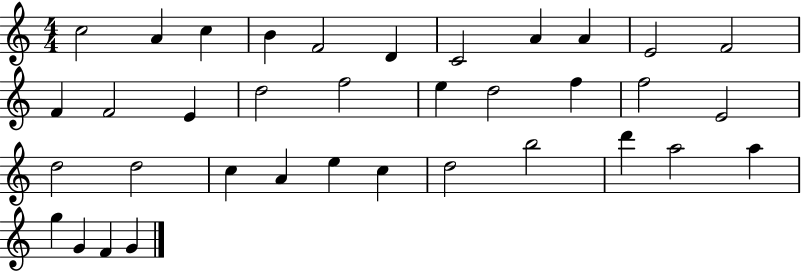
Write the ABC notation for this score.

X:1
T:
M:4/4
L:1/8
K:C
c4 A2 c2 | B2 F4 D2 | C4 A2 A2 | E4 F4 |
F2 F4 E2 | d4 f4 | e2 d4 f2 | f4 E4 |
d4 d4 | c2 A2 e2 c2 | d4 b4 | d'2 a4 a2 |
g2 G2 F2 G2 |]